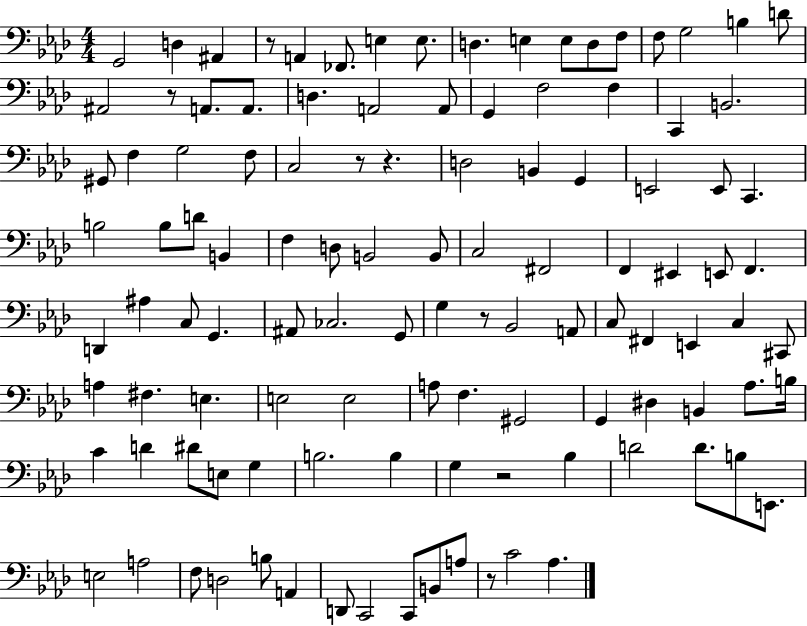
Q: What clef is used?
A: bass